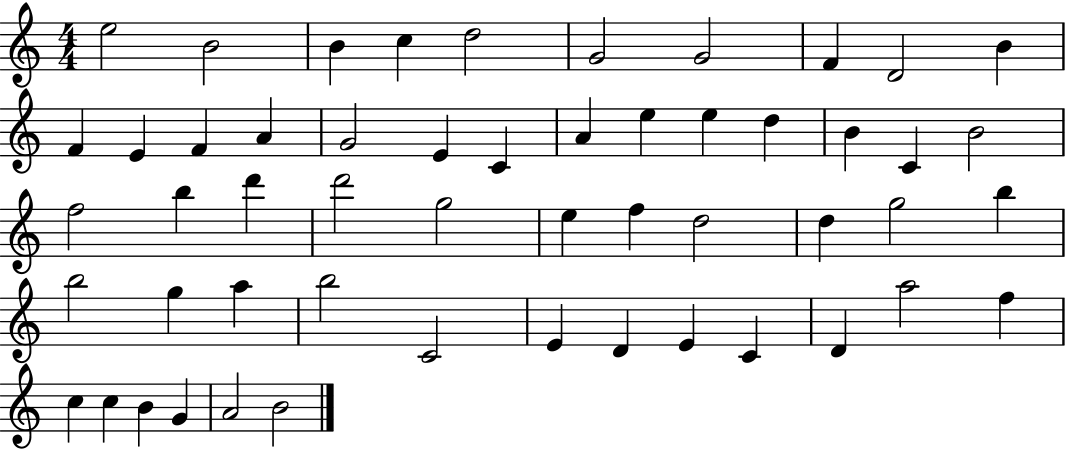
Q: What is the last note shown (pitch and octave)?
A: B4